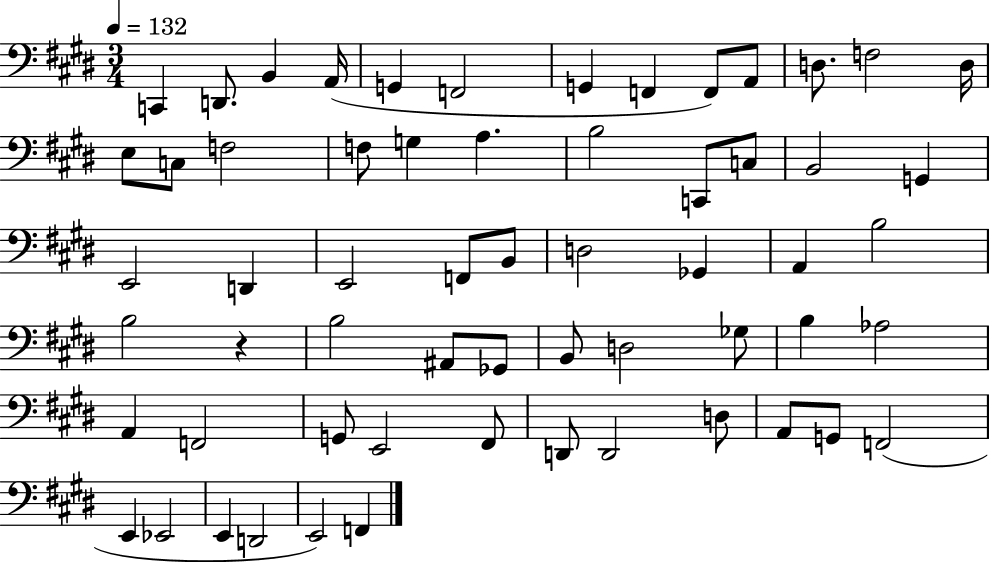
X:1
T:
M:3/4
L:1/8
Q:1/4=132
K:E clef=bass
=C,,2 =D,,3/2 B,,2 (A,,/2 | =G,,2 =F,,4 | =G,,2 =F,,2 =F,,) A,, | =D,3/2 =F,4 =D,/2 |
E, =C, =F,4 | =F, =G,2 A,3 | B,4 =C,, =C, | B,,4 =G,,2 |
E,,4 =D,,2 | E,,4 =F,, B,, | =D,4 _G,,2 | A,,2 B,4 |
B,4 z2 | B,4 ^A,, _G,, | B,, =D,4 _G, | B,2 _A,4 |
A,,2 =F,,4 | =G,, E,,4 F,, | =D,, =D,,4 =D, | A,, =G,, (=F,,4 |
E,,2 _E,,4 | E,,2 =D,,4 | E,,4) =F,,2 |]